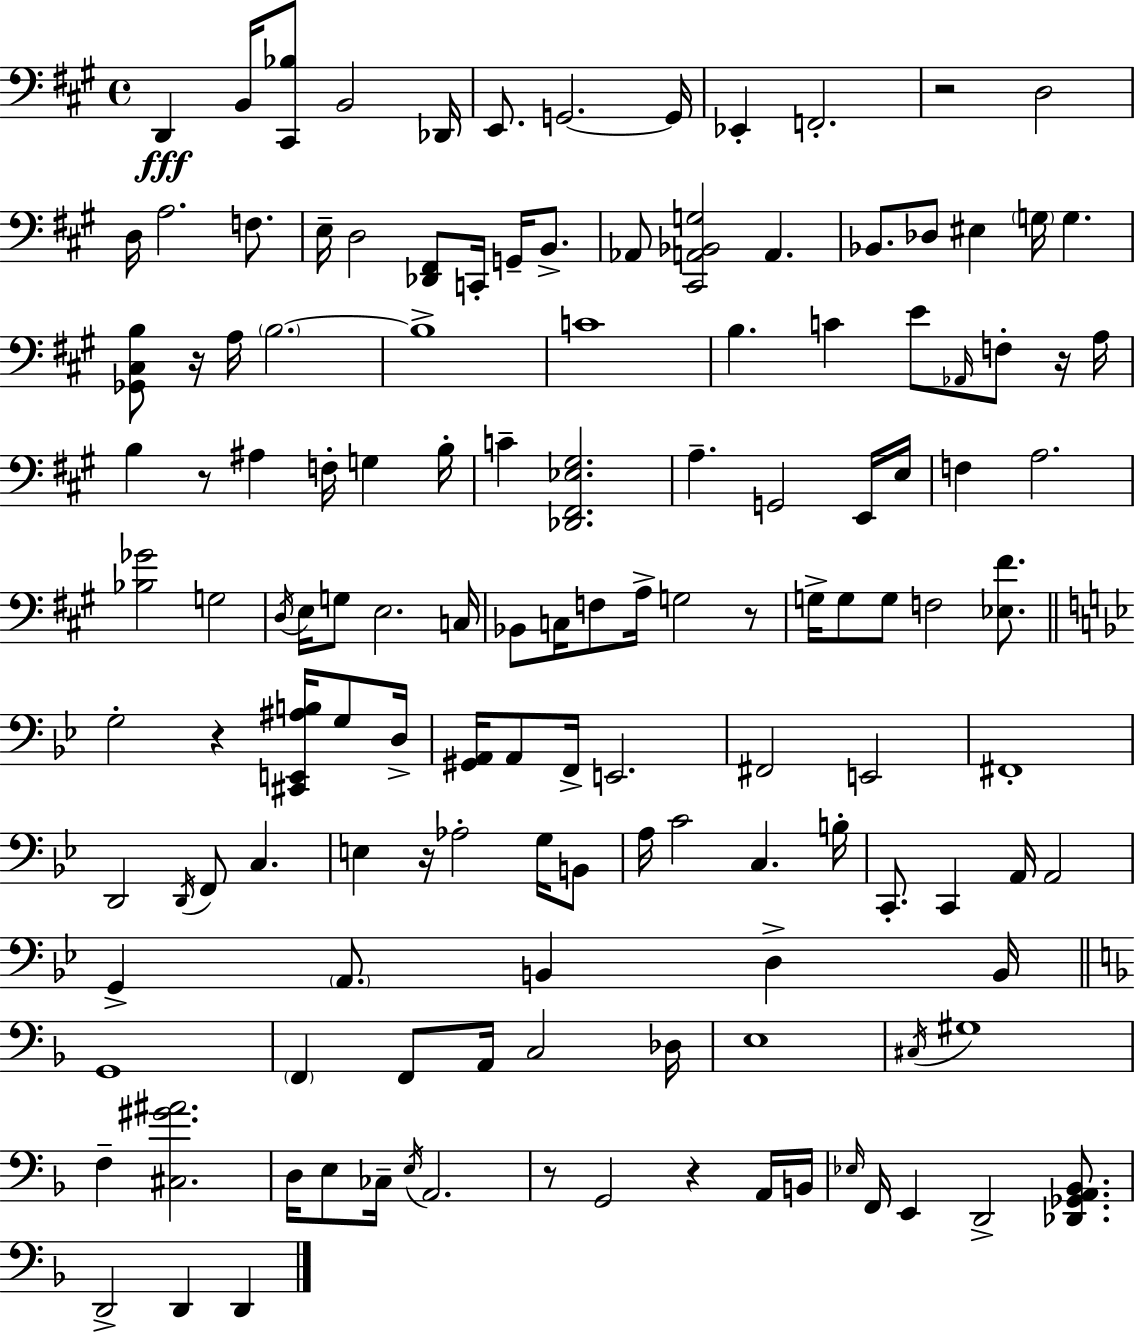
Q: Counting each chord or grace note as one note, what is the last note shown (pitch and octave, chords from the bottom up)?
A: D2